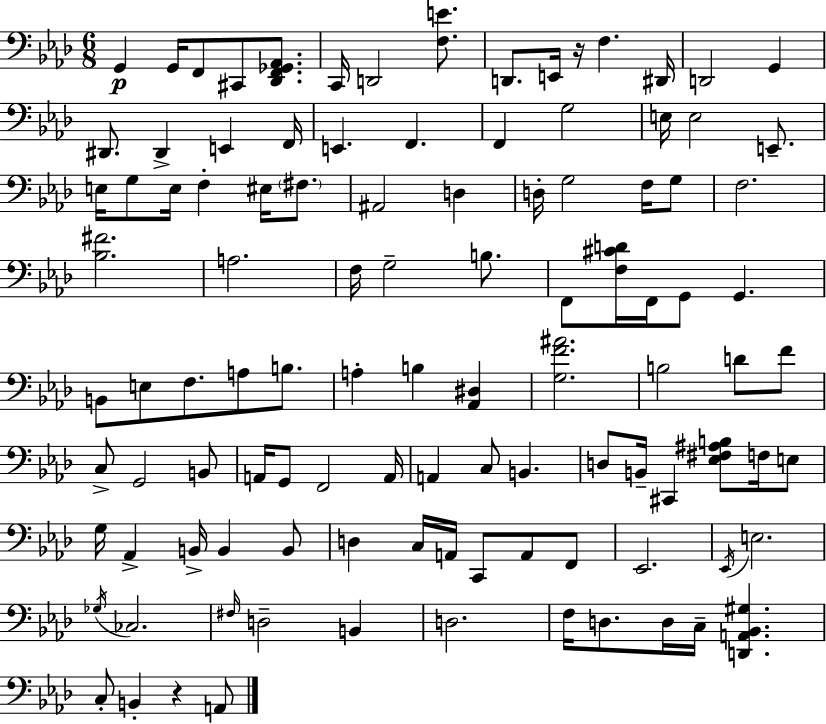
{
  \clef bass
  \numericTimeSignature
  \time 6/8
  \key aes \major
  g,4\p g,16 f,8 cis,8 <des, f, ges, aes,>8. | c,16 d,2 <f e'>8. | d,8. e,16 r16 f4. dis,16 | d,2 g,4 | \break dis,8. dis,4-> e,4 f,16 | e,4. f,4. | f,4 g2 | e16 e2 e,8.-- | \break e16 g8 e16 f4-. eis16 \parenthesize fis8. | ais,2 d4 | d16-. g2 f16 g8 | f2. | \break <bes fis'>2. | a2. | f16 g2-- b8. | f,8 <f cis' d'>16 f,16 g,8 g,4. | \break b,8 e8 f8. a8 b8. | a4-. b4 <aes, dis>4 | <g f' ais'>2. | b2 d'8 f'8 | \break c8-> g,2 b,8 | a,16 g,8 f,2 a,16 | a,4 c8 b,4. | d8 b,16-- cis,4 <ees fis ais b>8 f16 e8 | \break g16 aes,4-> b,16-> b,4 b,8 | d4 c16 a,16 c,8 a,8 f,8 | ees,2. | \acciaccatura { ees,16 } e2. | \break \acciaccatura { ges16 } ces2. | \grace { fis16 } d2-- b,4 | d2. | f16 d8. d16 c16-- <d, a, bes, gis>4. | \break c8-. b,4-. r4 a,8 | \bar "|."
}